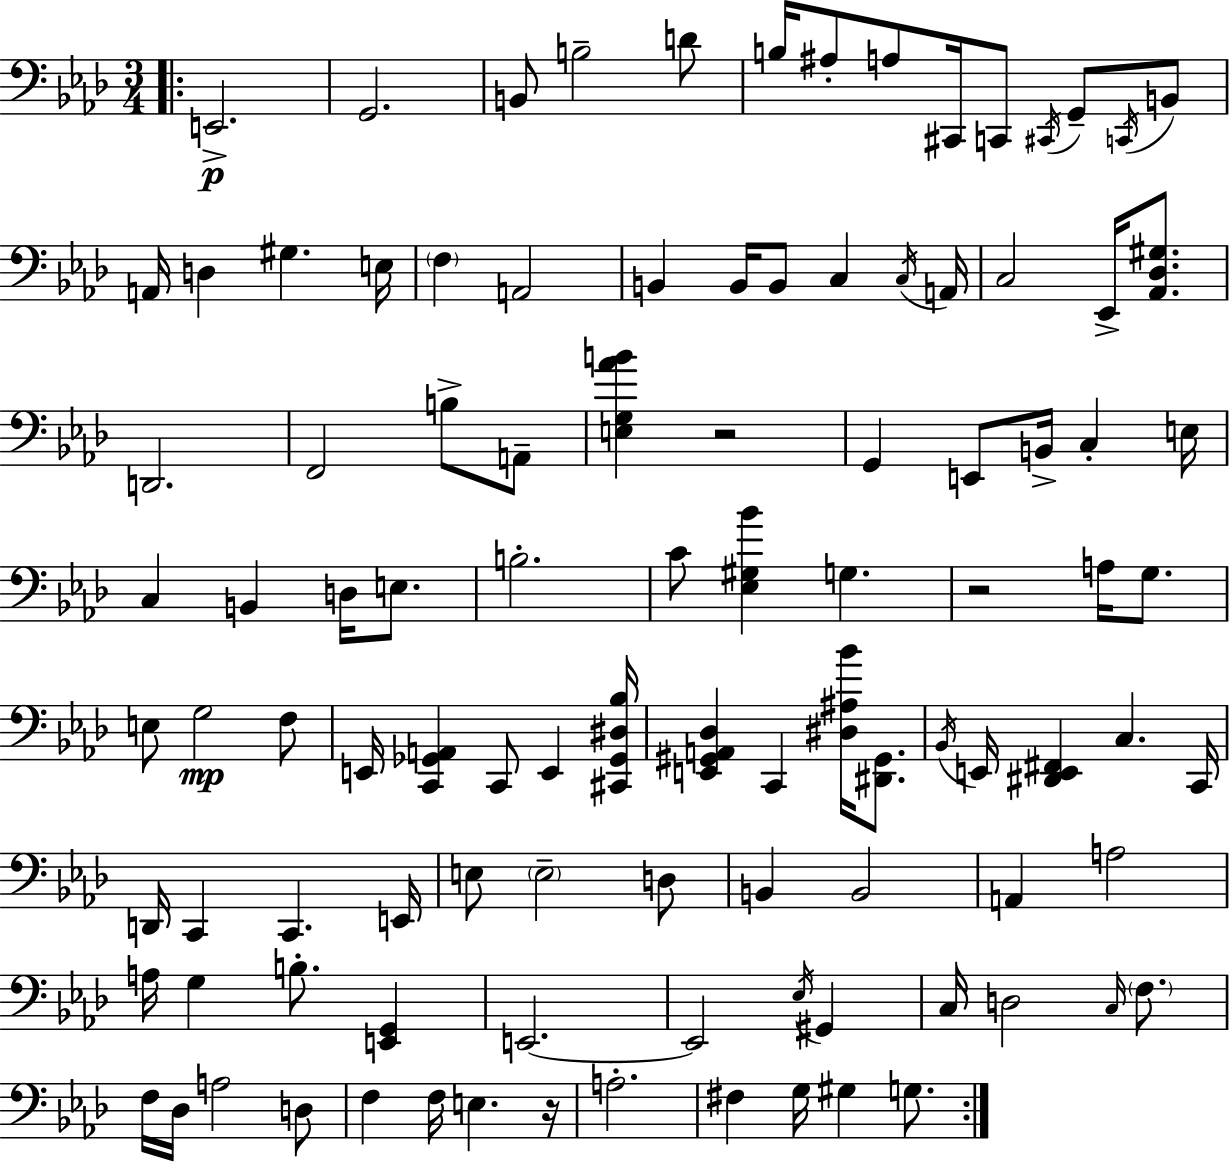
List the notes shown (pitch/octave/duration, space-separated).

E2/h. G2/h. B2/e B3/h D4/e B3/s A#3/e A3/e C#2/s C2/e {C#2/s} G2/e {C2/s} B2/e A2/s D3/q G#3/q. E3/s F3/q A2/h B2/q B2/s B2/e C3/q {C3/s} A2/s C3/h Eb2/s [Ab2,Db3,G#3]/e. D2/h. F2/h B3/e A2/e [E3,G3,Ab4,B4]/q R/h G2/q E2/e B2/s C3/q E3/s C3/q B2/q D3/s E3/e. B3/h. C4/e [Eb3,G#3,Bb4]/q G3/q. R/h A3/s G3/e. E3/e G3/h F3/e E2/s [C2,Gb2,A2]/q C2/e E2/q [C#2,Gb2,D#3,Bb3]/s [E2,G#2,A2,Db3]/q C2/q [D#3,A#3,Bb4]/s [D#2,G#2]/e. {Bb2/s} E2/s [D#2,E2,F#2]/q C3/q. C2/s D2/s C2/q C2/q. E2/s E3/e E3/h D3/e B2/q B2/h A2/q A3/h A3/s G3/q B3/e. [E2,G2]/q E2/h. E2/h {Eb3/s} G#2/q C3/s D3/h {C3/s} F3/e. F3/s Db3/s A3/h D3/e F3/q F3/s E3/q. R/s A3/h. F#3/q G3/s G#3/q G3/e.